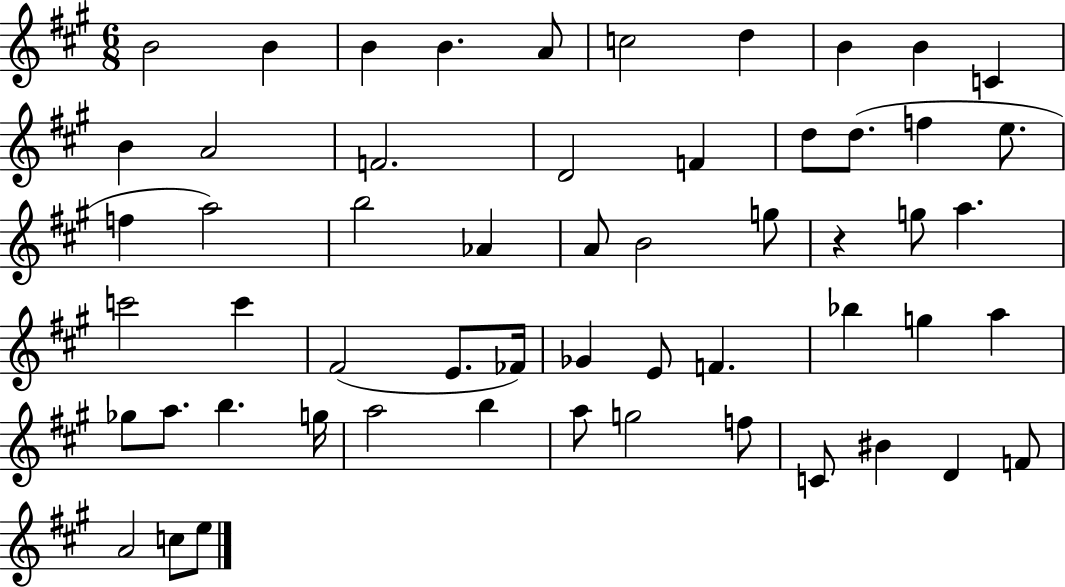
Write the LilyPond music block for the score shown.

{
  \clef treble
  \numericTimeSignature
  \time 6/8
  \key a \major
  b'2 b'4 | b'4 b'4. a'8 | c''2 d''4 | b'4 b'4 c'4 | \break b'4 a'2 | f'2. | d'2 f'4 | d''8 d''8.( f''4 e''8. | \break f''4 a''2) | b''2 aes'4 | a'8 b'2 g''8 | r4 g''8 a''4. | \break c'''2 c'''4 | fis'2( e'8. fes'16) | ges'4 e'8 f'4. | bes''4 g''4 a''4 | \break ges''8 a''8. b''4. g''16 | a''2 b''4 | a''8 g''2 f''8 | c'8 bis'4 d'4 f'8 | \break a'2 c''8 e''8 | \bar "|."
}